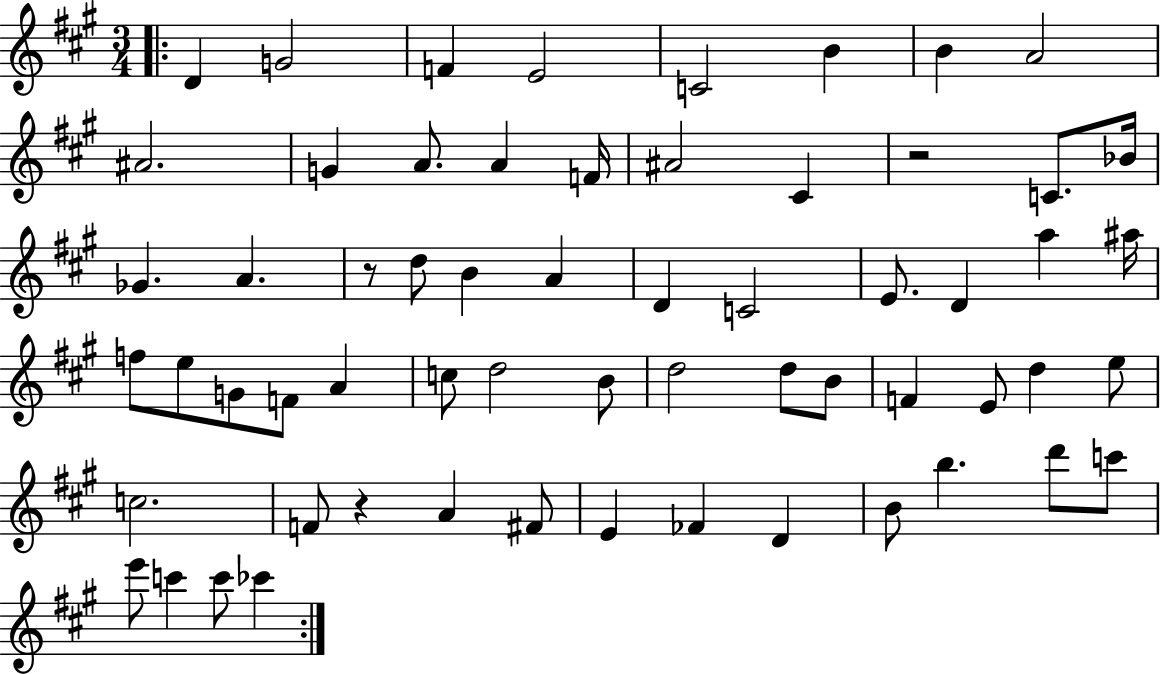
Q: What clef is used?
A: treble